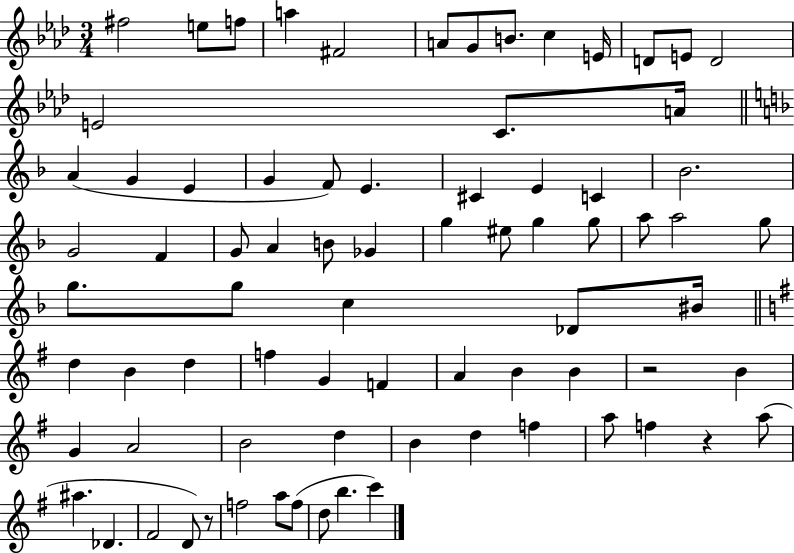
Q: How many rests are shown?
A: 3